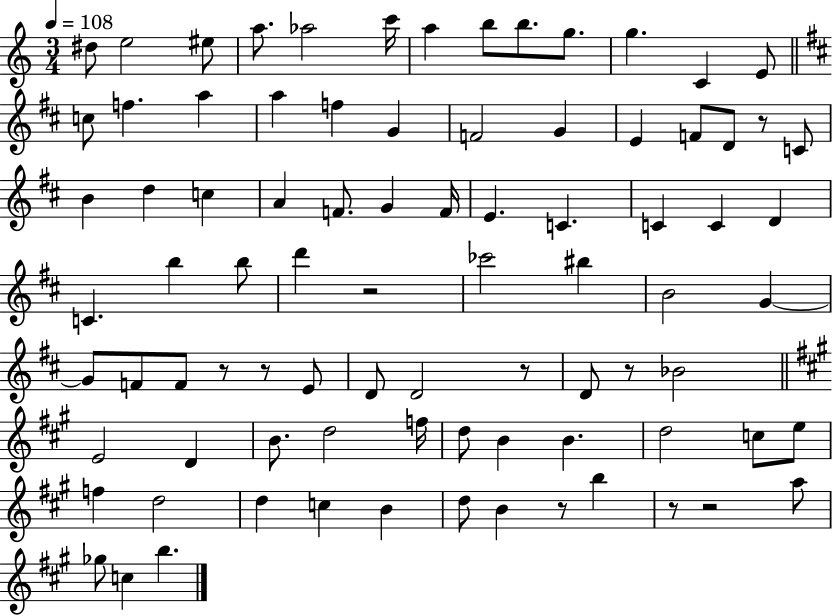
D#5/e E5/h E#5/e A5/e. Ab5/h C6/s A5/q B5/e B5/e. G5/e. G5/q. C4/q E4/e C5/e F5/q. A5/q A5/q F5/q G4/q F4/h G4/q E4/q F4/e D4/e R/e C4/e B4/q D5/q C5/q A4/q F4/e. G4/q F4/s E4/q. C4/q. C4/q C4/q D4/q C4/q. B5/q B5/e D6/q R/h Cb6/h B#5/q B4/h G4/q G4/e F4/e F4/e R/e R/e E4/e D4/e D4/h R/e D4/e R/e Bb4/h E4/h D4/q B4/e. D5/h F5/s D5/e B4/q B4/q. D5/h C5/e E5/e F5/q D5/h D5/q C5/q B4/q D5/e B4/q R/e B5/q R/e R/h A5/e Gb5/e C5/q B5/q.